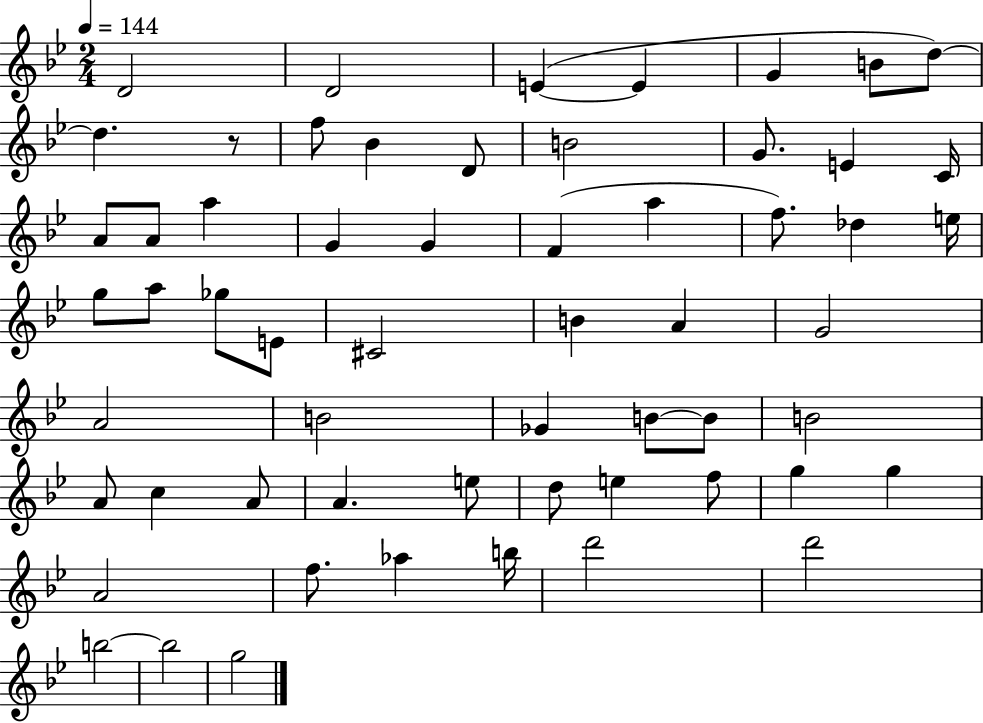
X:1
T:
M:2/4
L:1/8
Q:1/4=144
K:Bb
D4 | D4 | (=E2- =E2 | G2 =B d-) |
d3 z | f B2 D | =B4 | G3/2 =E2 C/2 |
A A a2 | G2 G2 | (F2 a2 | f3/2) _d2 =e/2 |
g a _g =E | ^C4 | =B2 A2 | G4 |
A4 | =B4 | _G2 =B- =B | =B4 |
A c2 A | A3 =e | d =e2 f | g2 g2 |
A4 | f3/2 _a2 =b/2 | d'4 | d'4 |
=b4- | =b4 | g4 |]